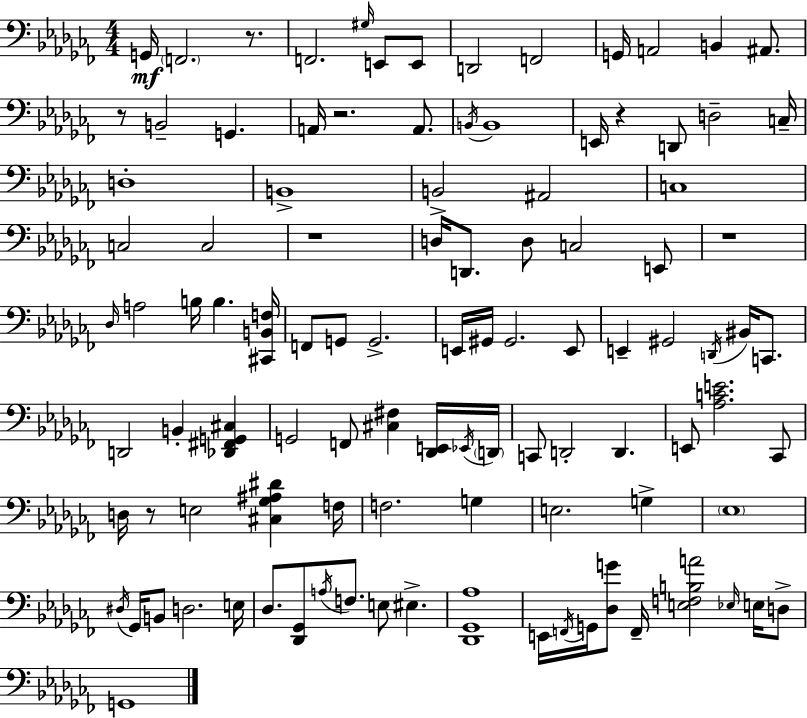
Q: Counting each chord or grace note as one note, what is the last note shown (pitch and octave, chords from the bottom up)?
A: G2